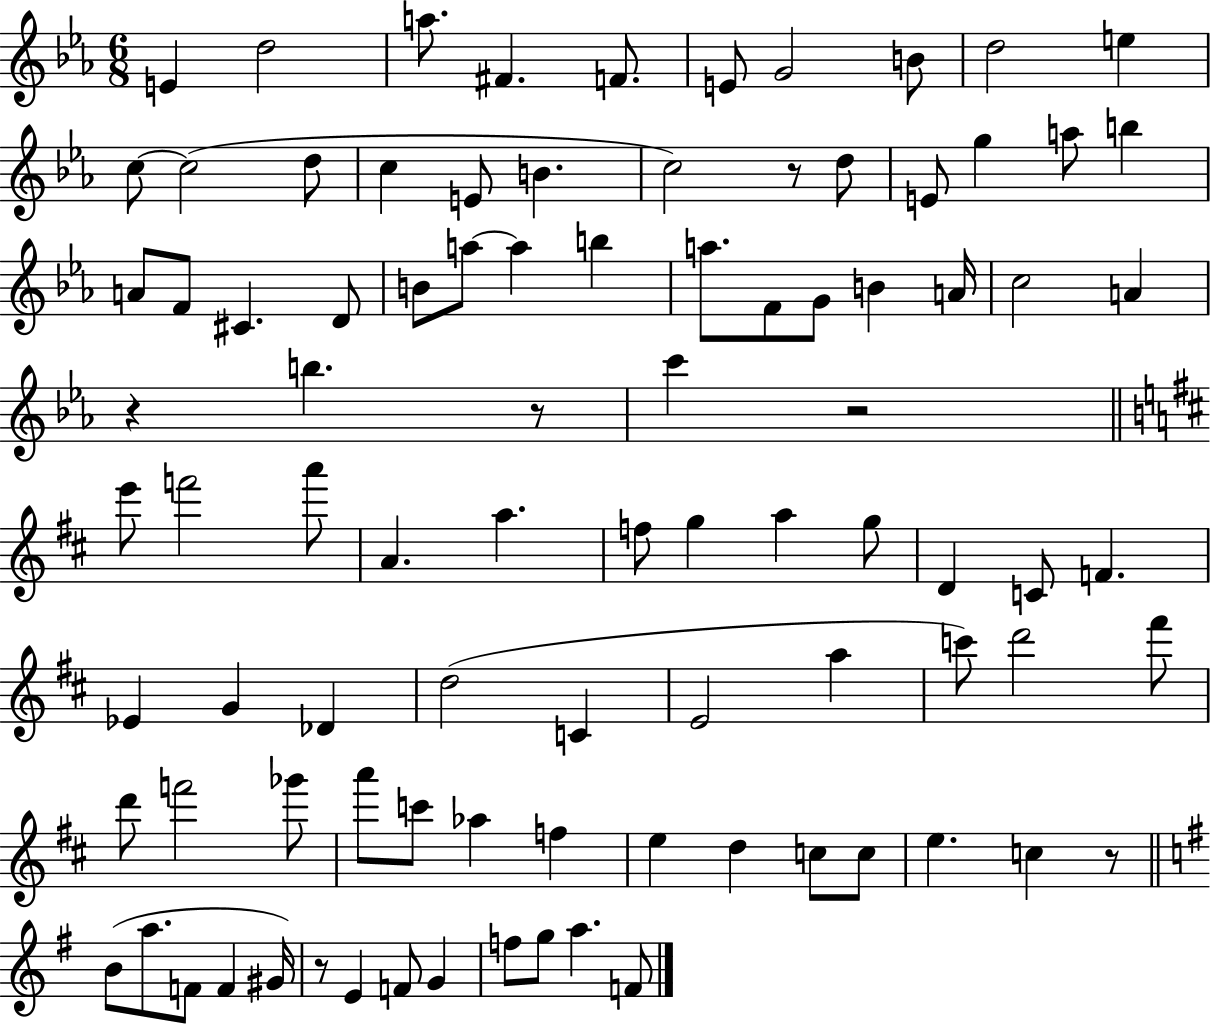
X:1
T:
M:6/8
L:1/8
K:Eb
=E2 d4 | =a3/2 ^F3 =F3/2 | =E G4 =B | d4 =e2 |
c- (c4 d | c2 =E =B3 | c4) z d | =E g2 =a =b2 |
=A F ^C3 D | =B =a- =a2 =b2 | =a3/2 F G =B2 =A/2 | c4 =A2 |
z2 =b3 z | c'2 z4 ||
K:D
e' =f'4 a' | A3 a3 | =f g2 a2 g | D2 =C =F3 |
_E2 G2 _D2 | (d4 =C2 | E4 a2 | =c') d'4 f' |
d' =f'4 _g' | a' =c' _a2 =f2 | e2 d2 =c =c | e3 =c2 z ||
K:G
(B a3/2 =F =F2 ^G/2) | z E2 =F G2 | =f g a3 =F |]